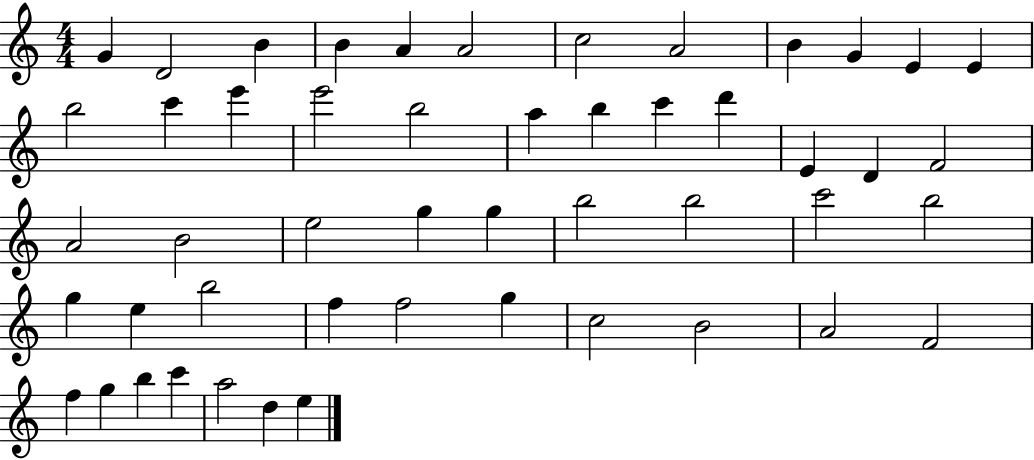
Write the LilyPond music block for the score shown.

{
  \clef treble
  \numericTimeSignature
  \time 4/4
  \key c \major
  g'4 d'2 b'4 | b'4 a'4 a'2 | c''2 a'2 | b'4 g'4 e'4 e'4 | \break b''2 c'''4 e'''4 | e'''2 b''2 | a''4 b''4 c'''4 d'''4 | e'4 d'4 f'2 | \break a'2 b'2 | e''2 g''4 g''4 | b''2 b''2 | c'''2 b''2 | \break g''4 e''4 b''2 | f''4 f''2 g''4 | c''2 b'2 | a'2 f'2 | \break f''4 g''4 b''4 c'''4 | a''2 d''4 e''4 | \bar "|."
}